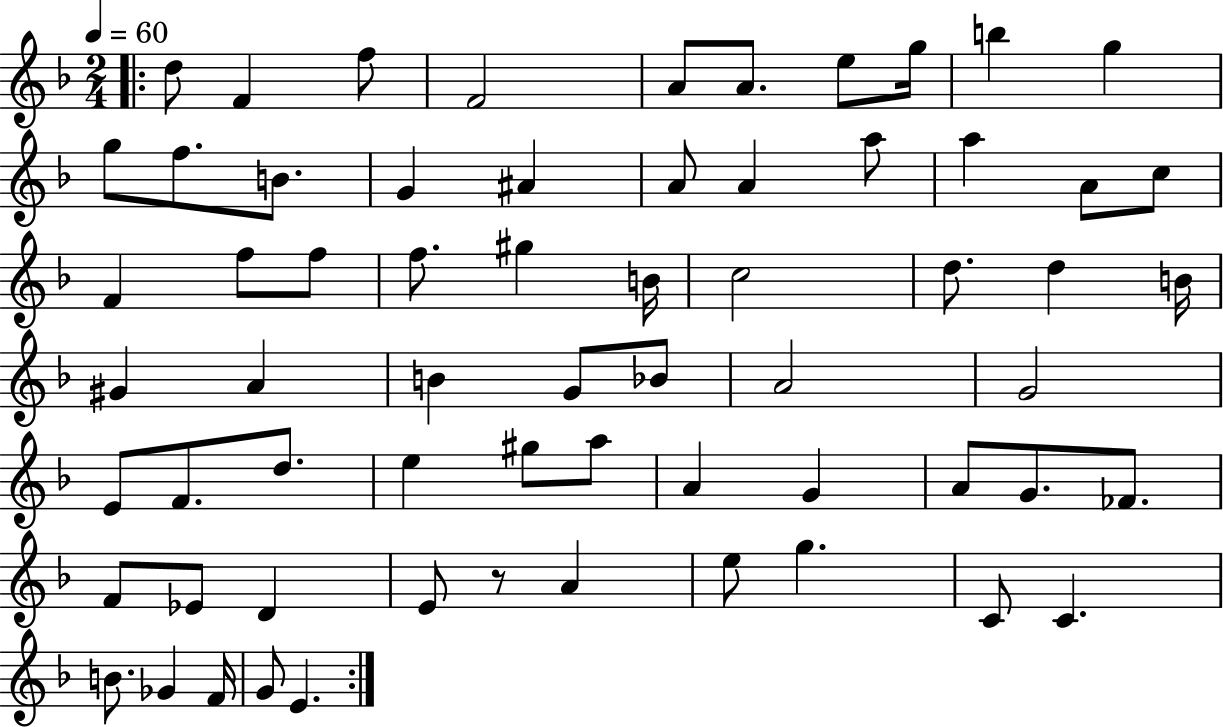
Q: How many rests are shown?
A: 1